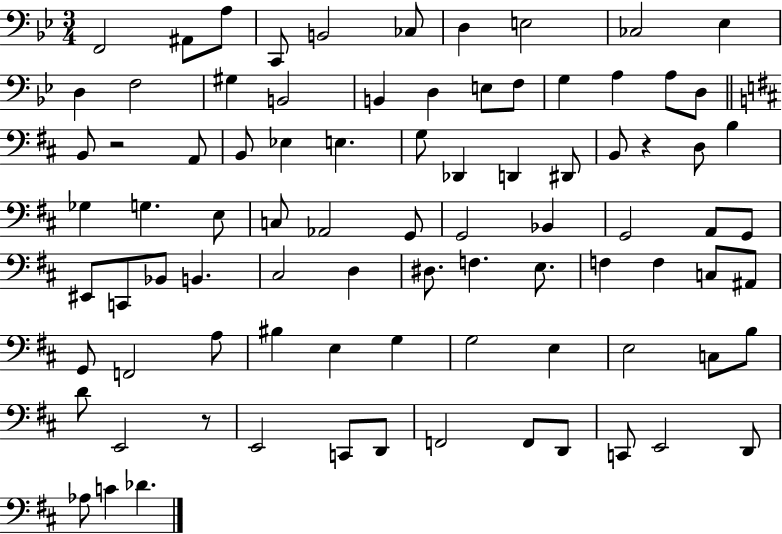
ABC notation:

X:1
T:
M:3/4
L:1/8
K:Bb clef=bass
F,,4 ^A,, =A, | C,, =B,,4 _C, | D,2 =E,4 | _C,4 E,2 |
D,2 F,4 | ^G,2 =B,,4 | =B,,2 D,2 =E, F, | G,2 A,2 A, D, ||
K:D clef=bass
B,, z4 A,, | B,, _E,2 =E,3 | G, _D,,2 =D,,2 ^D,, | B,, z2 D, B,2 |
_G,2 =G,3 E, | =C, _A,,4 G,, | G,,4 _B,,2 | G,,4 A,, G,, |
^E,, =C,, _B,, =B,,3 | C,4 D,2 | ^D,3/2 =F,3 E,3/2 | =F,2 =F,2 =C, ^A,, |
G,, =F,,4 A, | ^B,2 E,2 G,2 | G,4 E,2 | E,4 =C, B, |
D E,,4 z | E,,4 =C,, D,, | =F,,4 =F,, D,, | =C,, E,,4 D,, |
_A, =C2 _D3 |]